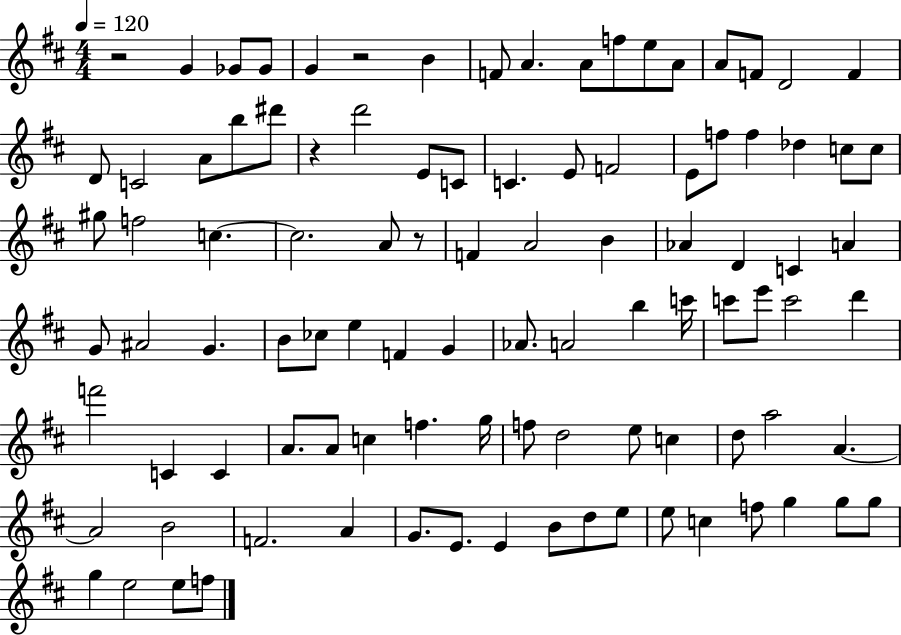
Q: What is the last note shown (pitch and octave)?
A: F5